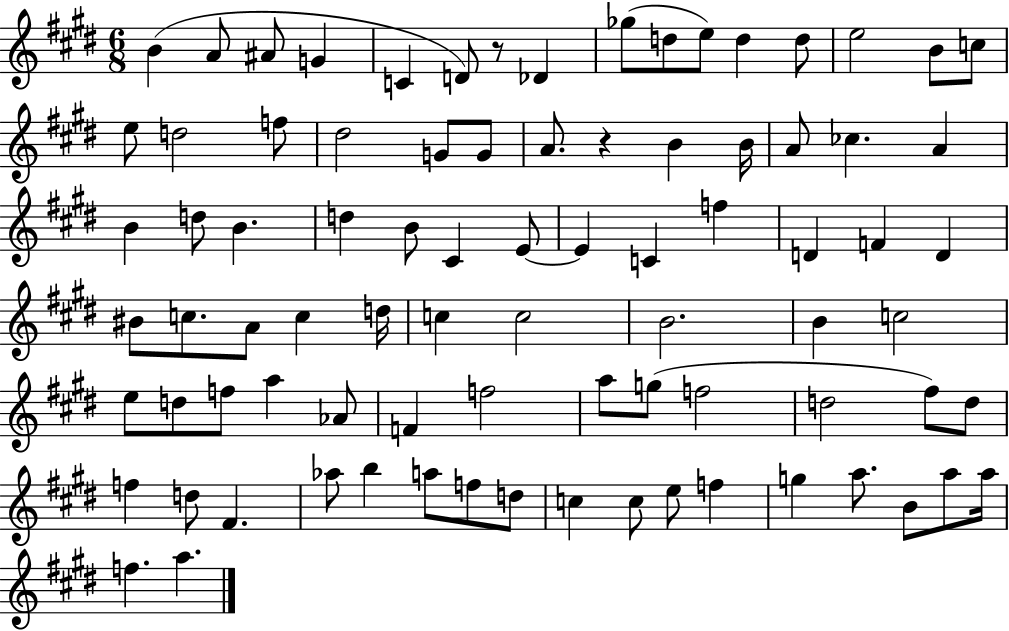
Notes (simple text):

B4/q A4/e A#4/e G4/q C4/q D4/e R/e Db4/q Gb5/e D5/e E5/e D5/q D5/e E5/h B4/e C5/e E5/e D5/h F5/e D#5/h G4/e G4/e A4/e. R/q B4/q B4/s A4/e Cb5/q. A4/q B4/q D5/e B4/q. D5/q B4/e C#4/q E4/e E4/q C4/q F5/q D4/q F4/q D4/q B#4/e C5/e. A4/e C5/q D5/s C5/q C5/h B4/h. B4/q C5/h E5/e D5/e F5/e A5/q Ab4/e F4/q F5/h A5/e G5/e F5/h D5/h F#5/e D5/e F5/q D5/e F#4/q. Ab5/e B5/q A5/e F5/e D5/e C5/q C5/e E5/e F5/q G5/q A5/e. B4/e A5/e A5/s F5/q. A5/q.